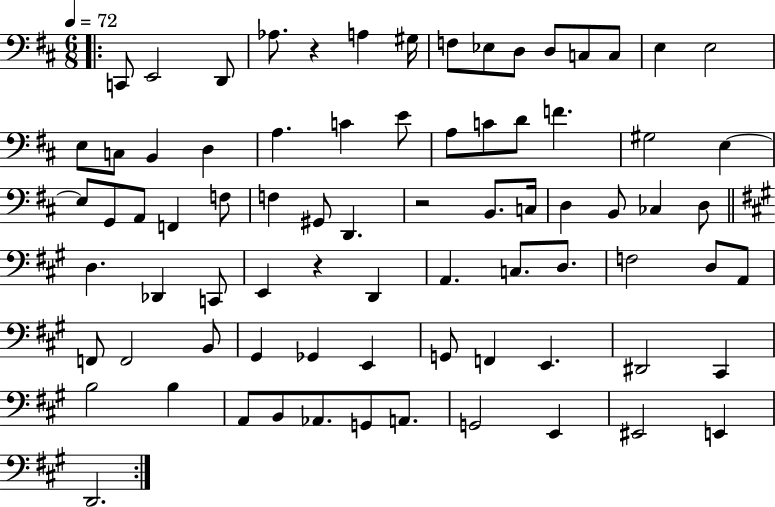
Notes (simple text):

C2/e E2/h D2/e Ab3/e. R/q A3/q G#3/s F3/e Eb3/e D3/e D3/e C3/e C3/e E3/q E3/h E3/e C3/e B2/q D3/q A3/q. C4/q E4/e A3/e C4/e D4/e F4/q. G#3/h E3/q E3/e G2/e A2/e F2/q F3/e F3/q G#2/e D2/q. R/h B2/e. C3/s D3/q B2/e Cb3/q D3/e D3/q. Db2/q C2/e E2/q R/q D2/q A2/q. C3/e. D3/e. F3/h D3/e A2/e F2/e F2/h B2/e G#2/q Gb2/q E2/q G2/e F2/q E2/q. D#2/h C#2/q B3/h B3/q A2/e B2/e Ab2/e. G2/e A2/e. G2/h E2/q E#2/h E2/q D2/h.